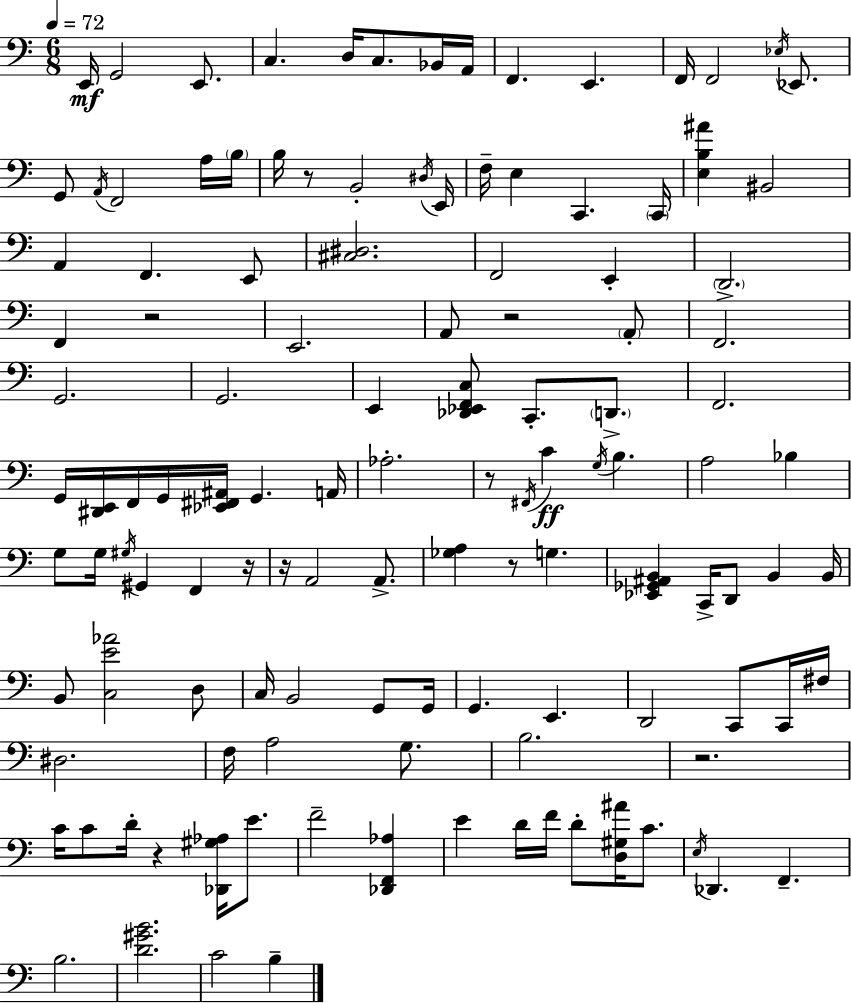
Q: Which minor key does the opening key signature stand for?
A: A minor